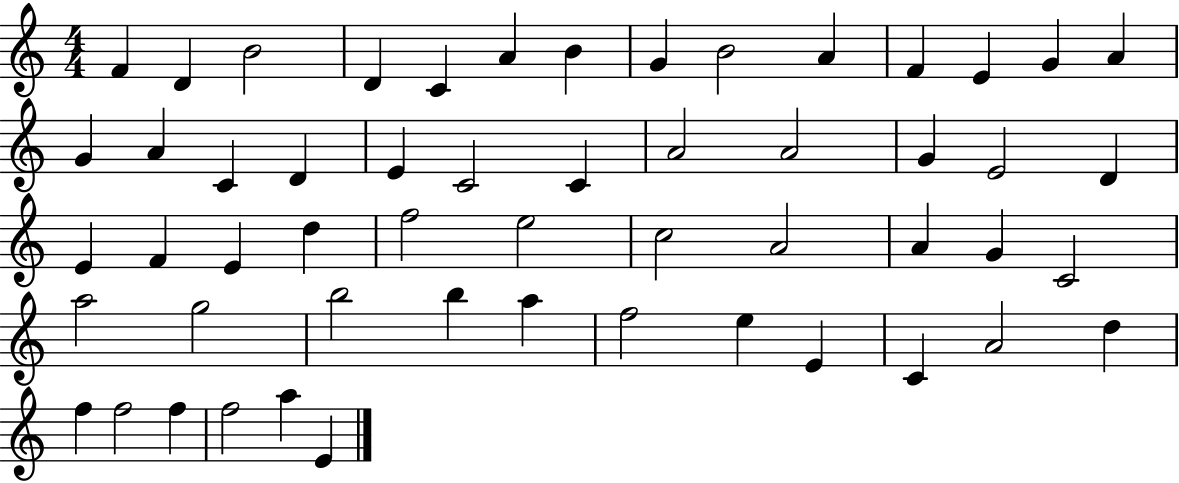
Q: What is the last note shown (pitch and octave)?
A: E4